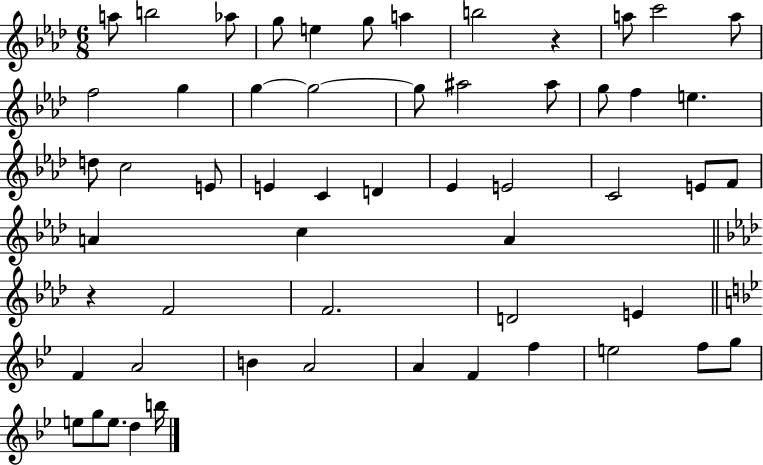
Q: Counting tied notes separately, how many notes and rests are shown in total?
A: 56